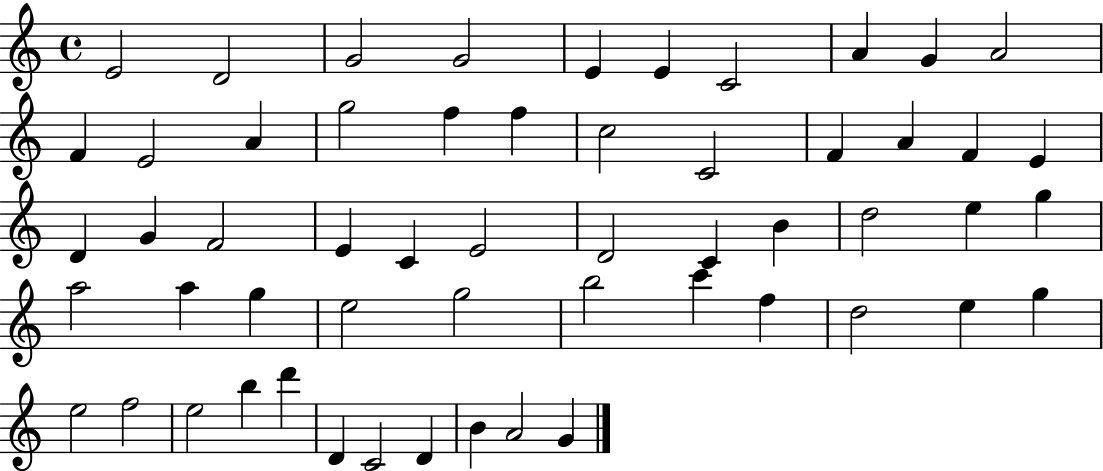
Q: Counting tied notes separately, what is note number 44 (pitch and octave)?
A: E5